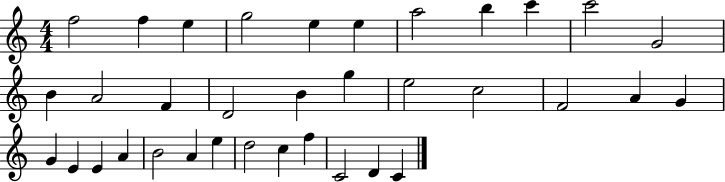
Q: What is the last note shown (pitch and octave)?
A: C4